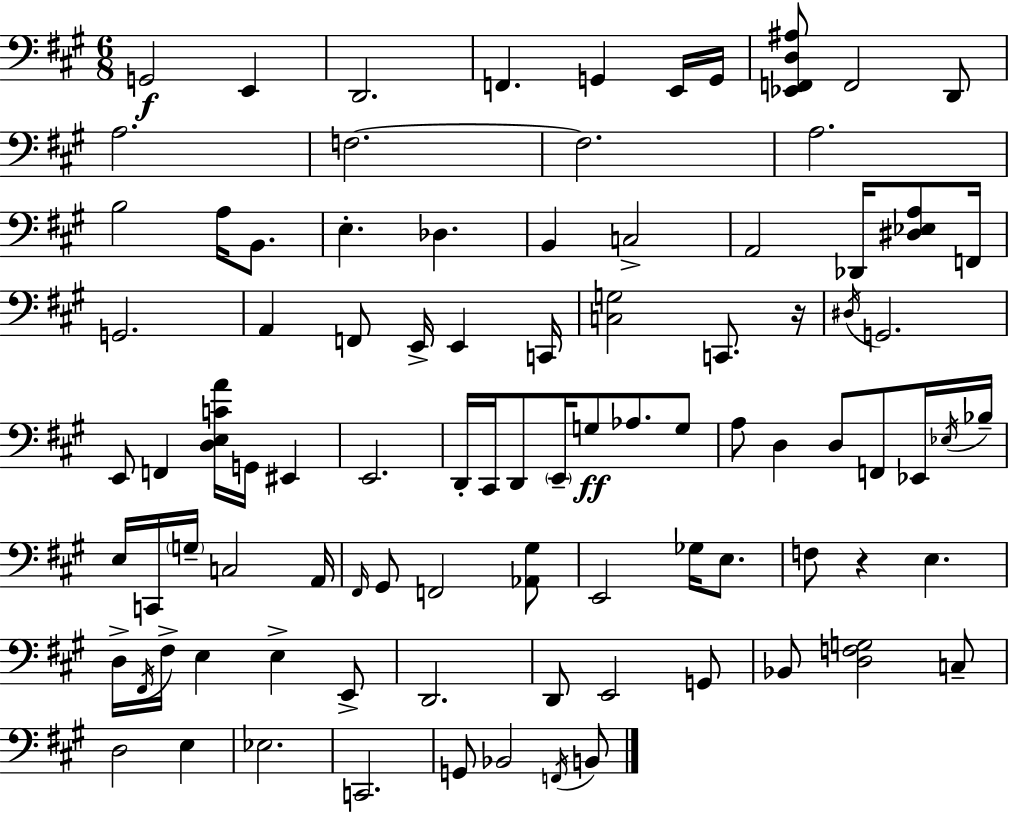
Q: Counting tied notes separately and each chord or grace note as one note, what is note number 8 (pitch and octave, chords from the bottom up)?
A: [Eb2,F2,D3,A#3]